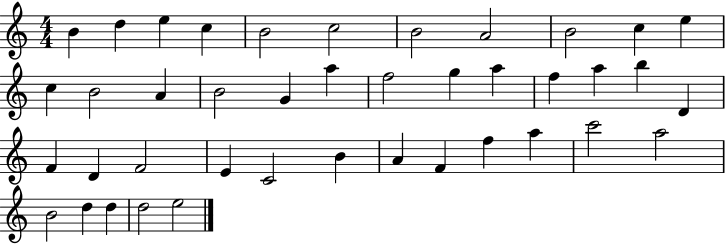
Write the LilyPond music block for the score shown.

{
  \clef treble
  \numericTimeSignature
  \time 4/4
  \key c \major
  b'4 d''4 e''4 c''4 | b'2 c''2 | b'2 a'2 | b'2 c''4 e''4 | \break c''4 b'2 a'4 | b'2 g'4 a''4 | f''2 g''4 a''4 | f''4 a''4 b''4 d'4 | \break f'4 d'4 f'2 | e'4 c'2 b'4 | a'4 f'4 f''4 a''4 | c'''2 a''2 | \break b'2 d''4 d''4 | d''2 e''2 | \bar "|."
}